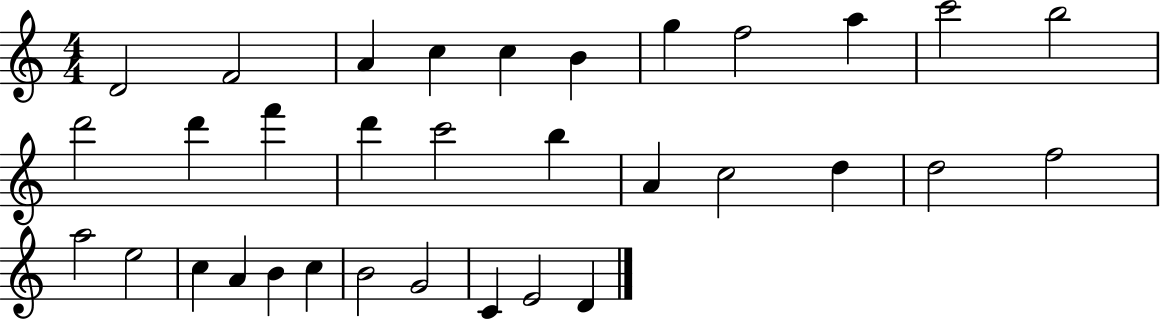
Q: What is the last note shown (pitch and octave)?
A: D4